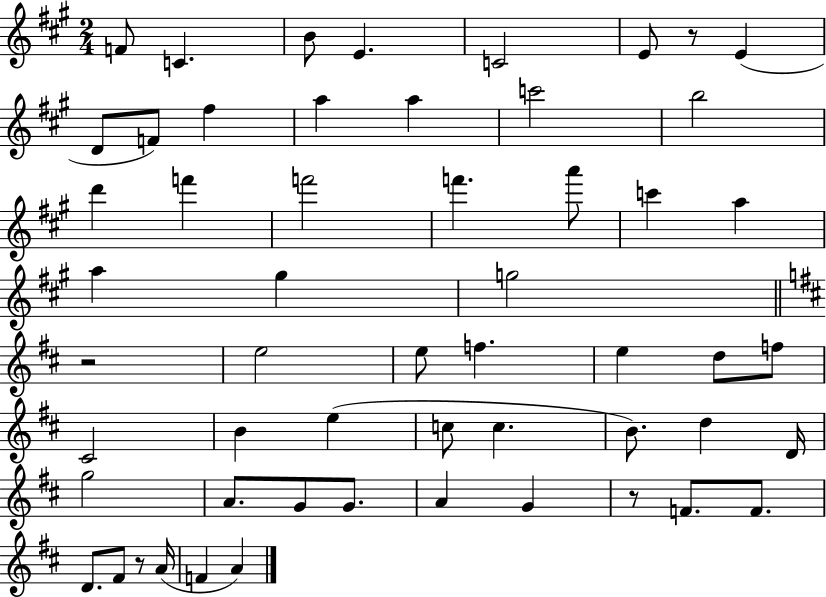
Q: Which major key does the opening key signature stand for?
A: A major